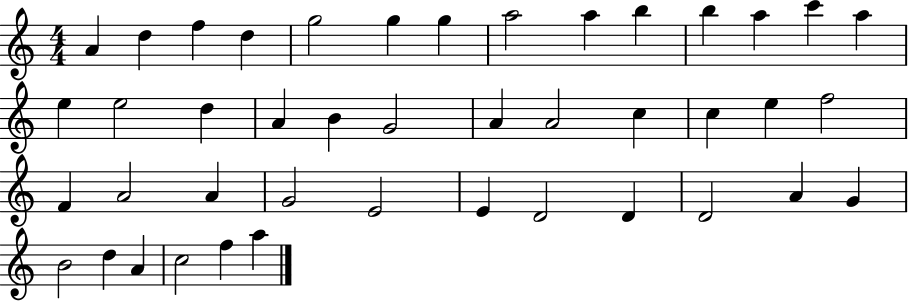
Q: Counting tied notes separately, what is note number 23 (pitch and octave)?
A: C5